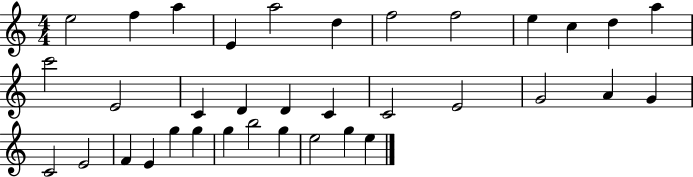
E5/h F5/q A5/q E4/q A5/h D5/q F5/h F5/h E5/q C5/q D5/q A5/q C6/h E4/h C4/q D4/q D4/q C4/q C4/h E4/h G4/h A4/q G4/q C4/h E4/h F4/q E4/q G5/q G5/q G5/q B5/h G5/q E5/h G5/q E5/q